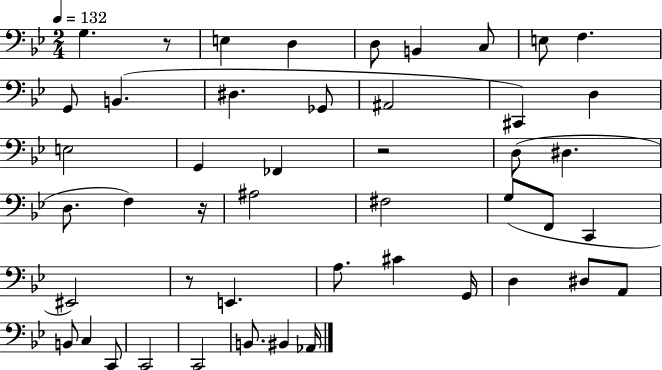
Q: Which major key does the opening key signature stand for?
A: Bb major